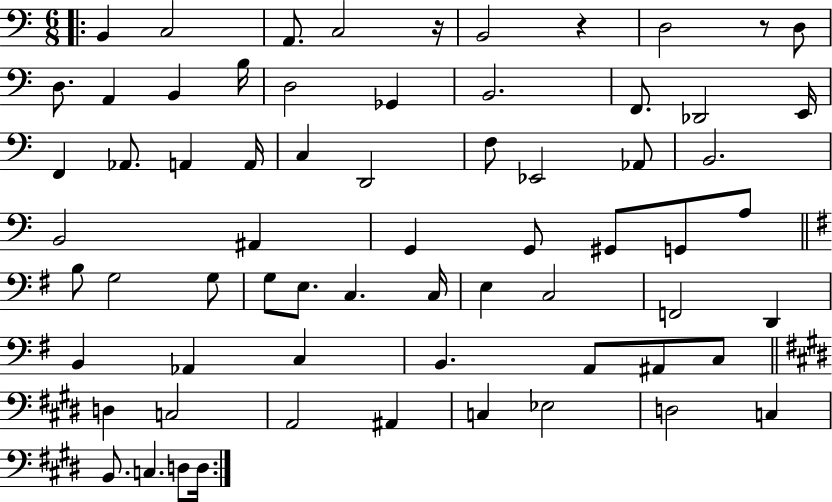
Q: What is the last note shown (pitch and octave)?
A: D3